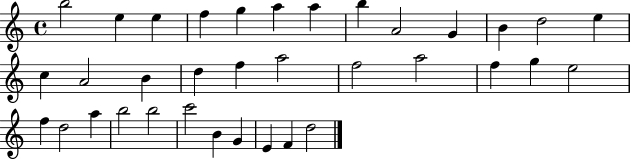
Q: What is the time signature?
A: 4/4